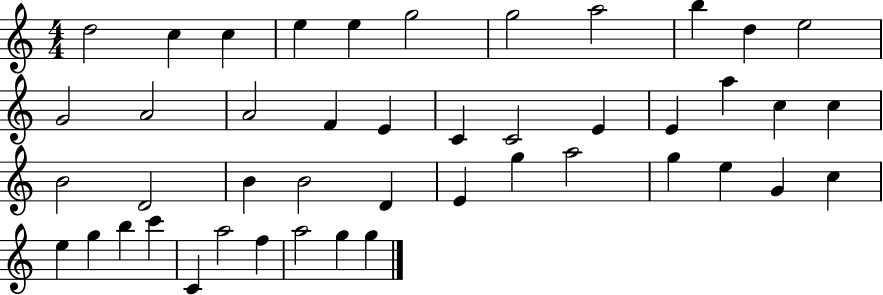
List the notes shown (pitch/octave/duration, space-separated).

D5/h C5/q C5/q E5/q E5/q G5/h G5/h A5/h B5/q D5/q E5/h G4/h A4/h A4/h F4/q E4/q C4/q C4/h E4/q E4/q A5/q C5/q C5/q B4/h D4/h B4/q B4/h D4/q E4/q G5/q A5/h G5/q E5/q G4/q C5/q E5/q G5/q B5/q C6/q C4/q A5/h F5/q A5/h G5/q G5/q